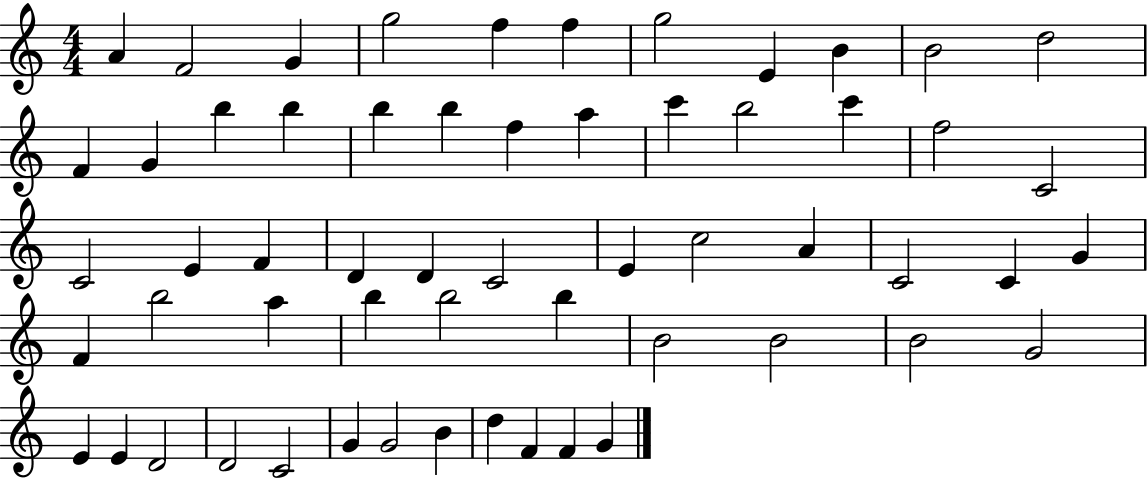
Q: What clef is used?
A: treble